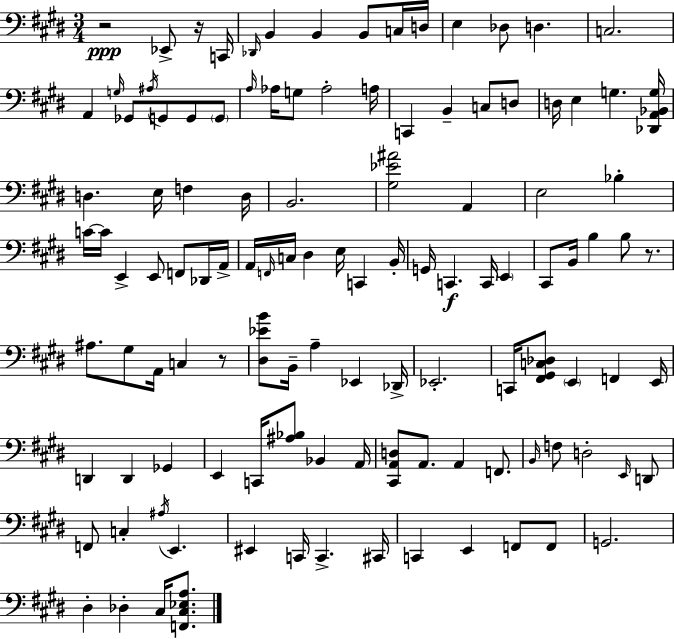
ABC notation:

X:1
T:
M:3/4
L:1/8
K:E clef=bass
!ppp!z4 !accent!_E,, z/2 =C,,/2 | {_D,,/2} B,,2 B,,2 B,, =C,/2 =D,/2 | E,2 _D, =D,3 | =C,6 |
A,,2 {=G,/2} _G,, {/^A,/2} =G,, =G,, =G,, | {A,/2} _A,/2 =G, ._A,4 =A,/2 | =C,,2 !tenuto!B,,2 =C, =D, | =D,/2 E,2 =G,3 [_D,,A,,_B,,=G,]/2 |
=D,3 E,/2 =F,2 =D,/2 | B,,6 | [G,_E^A]4 =A,,2 | E,4 ._B,2 |
=C/2- =C/2 !accent!E,,2 E,, =F,, _D,,/2 !accent!A,,/2 | A,,/2 {=F,,/2} =C,/2 D,2 E,/2 =C,,2 .B,,/2 | =G,,/2 !f!=C,,3 =C,,/2 E,,2 | C,, B,,/2 B,2 B, z3/2 |
^A,3/2 G, =A,,/2 =C,2 z | [D,_EB] !tenuto!B,,/2 !tenuto!A,2 _E,,2 !accent!_D,,/2 | ._E,,6 | =C,,/2 [F,,G,,=C,_D,] E,,2 =F,,2 E,,/2 |
=D,,2 =D,,2 _G,,2 | E,,2 =C,,/2 [^A,_B,] _B,,2 =A,,/2 | [C,,A,,=D,] A,,3/2 A,,2 =F,,3/2 | {B,,/2} =F, .=D,4 {E,,/2} =D,, |
=F,, .=C,2 {/^A,/2} E,,3 | ^E,,2 =C,,/2 !accent!=C,,3 ^C,,/2 | =C,,2 E,,2 =F,, =F,, | =G,,6 |
.D,2 ._D,2 C,/2 [=F,,C,_E,A,]3/2 |]